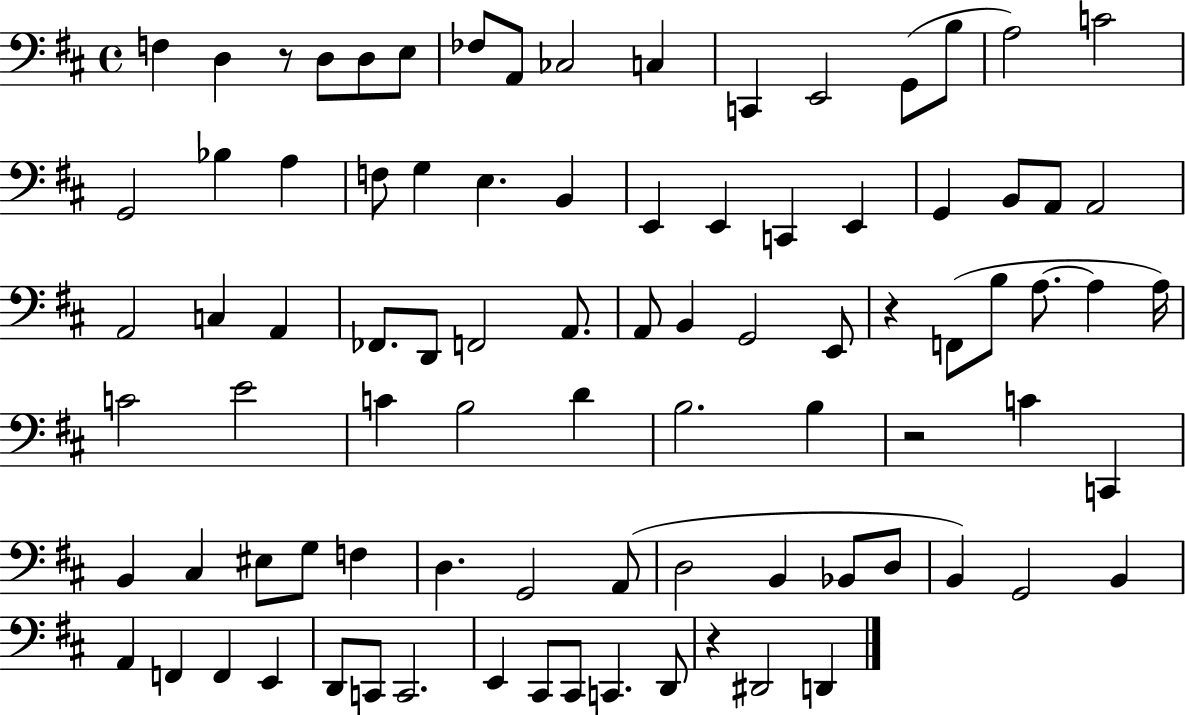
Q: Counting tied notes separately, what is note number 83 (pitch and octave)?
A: D#2